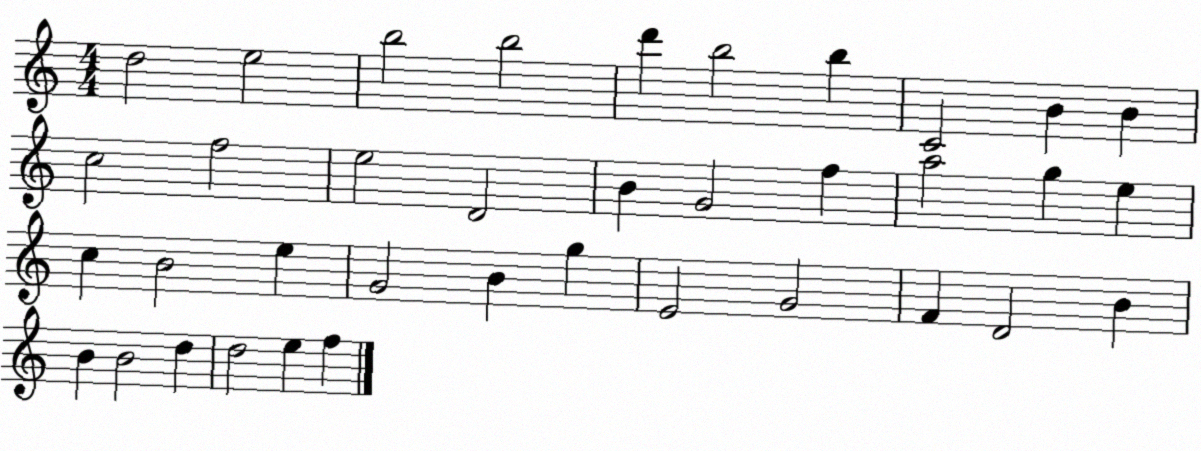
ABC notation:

X:1
T:
M:4/4
L:1/8
K:C
d4 e4 | b4 b4 | d'2 b4 b2 | C4 B2 B2 |
c4 f4 | e4 D4 | B2 G4 f2 | a4 g2 e2 |
c2 B4 e2 | G4 B2 g2 | E4 G4 | F2 D4 B2 |
B2 B4 d2 | d4 e2 f2 |]